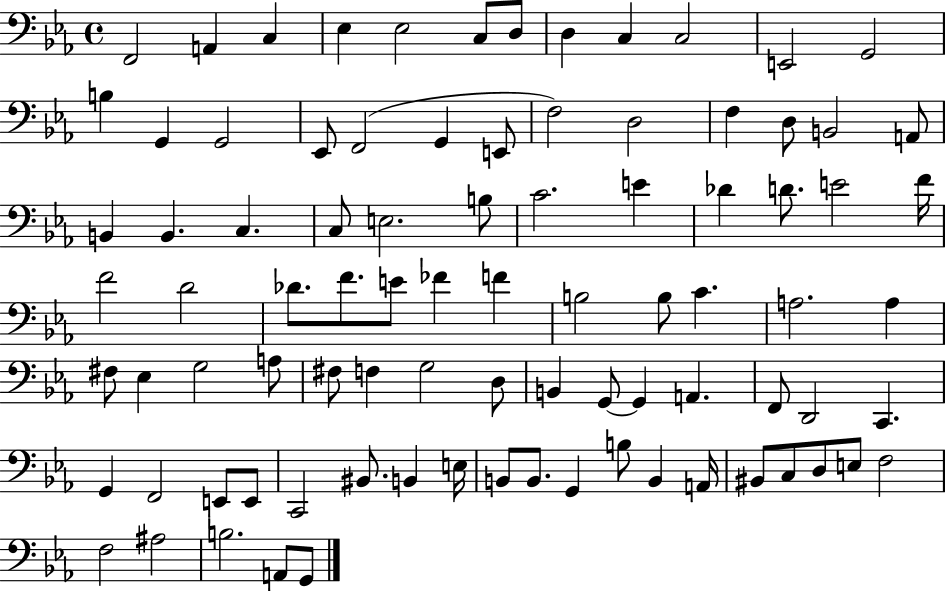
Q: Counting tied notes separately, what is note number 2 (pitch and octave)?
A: A2